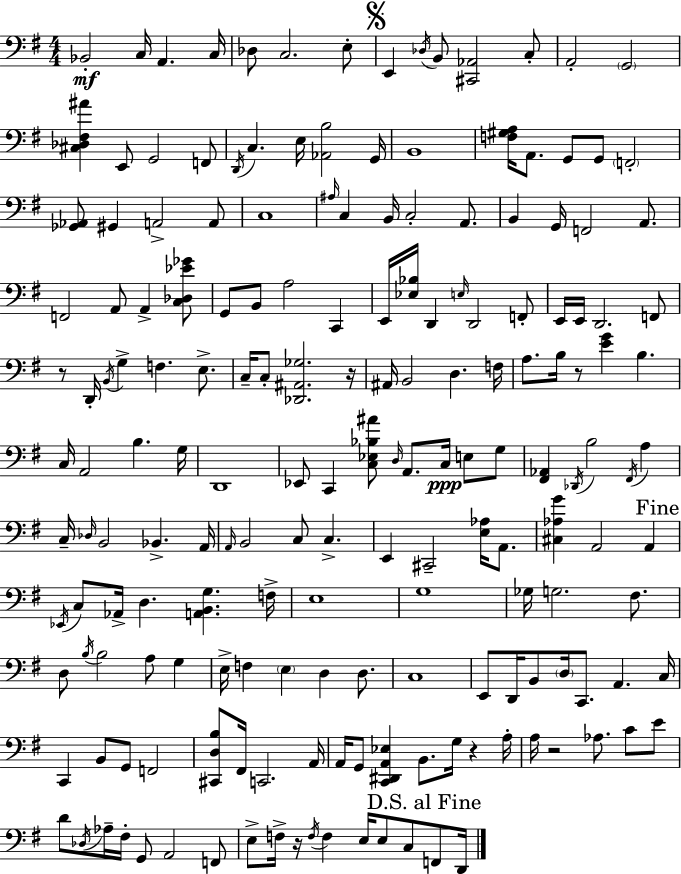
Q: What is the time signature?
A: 4/4